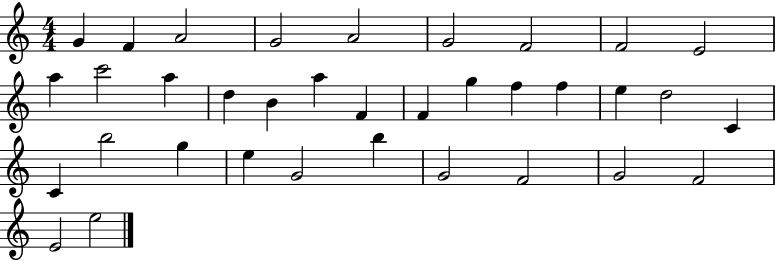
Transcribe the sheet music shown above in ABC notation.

X:1
T:
M:4/4
L:1/8
K:C
G2 F2 A4 | G4 A4 | G4 F4 | F4 E4 |
a2 c'4 a2 | d2 B2 a2 F2 | F2 g2 f2 f2 | e2 d4 C2 |
C2 b4 g2 | e2 G4 b2 | G4 F4 | G4 F4 |
E4 e4 |]